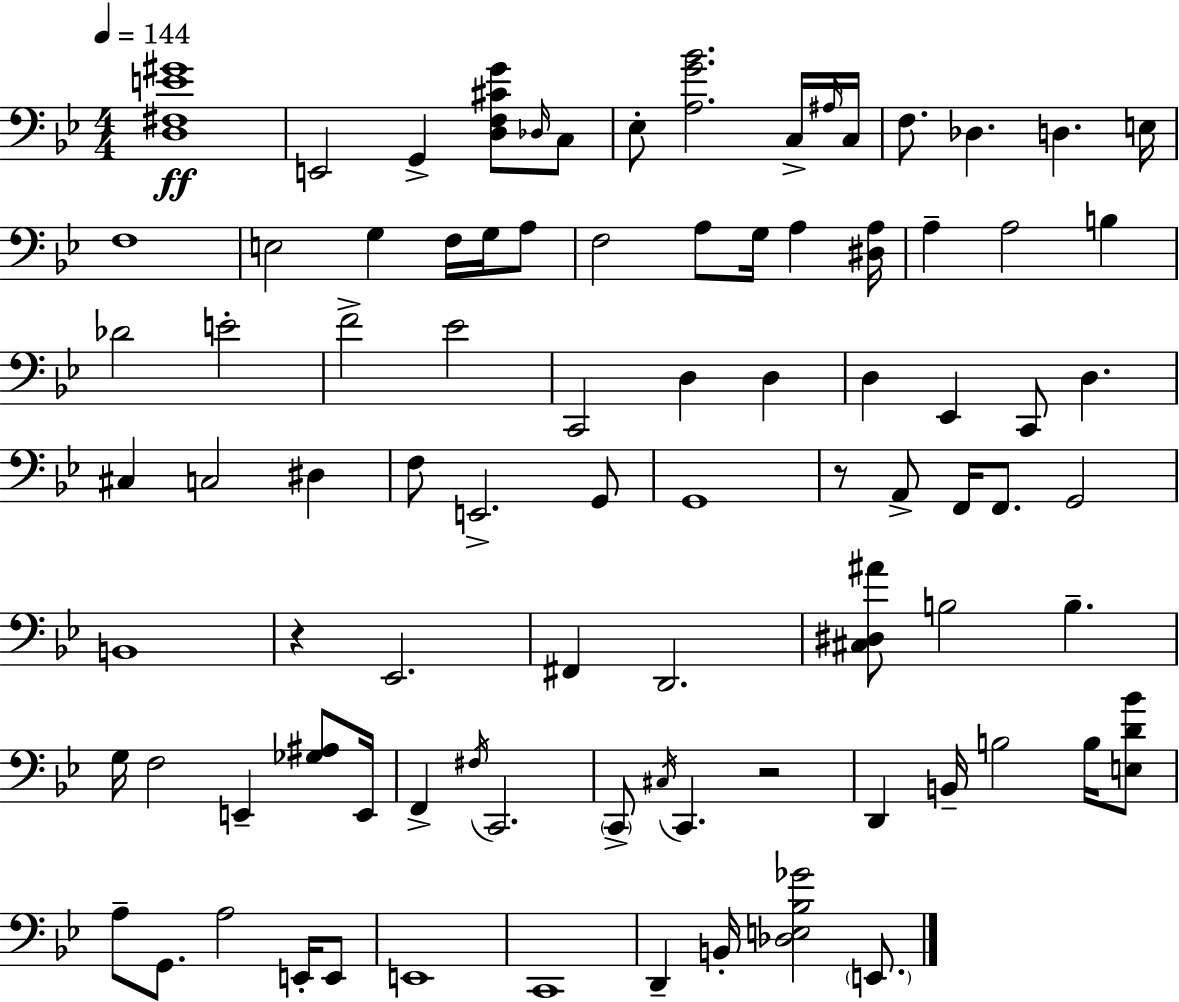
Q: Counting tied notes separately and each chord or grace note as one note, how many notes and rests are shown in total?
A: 88